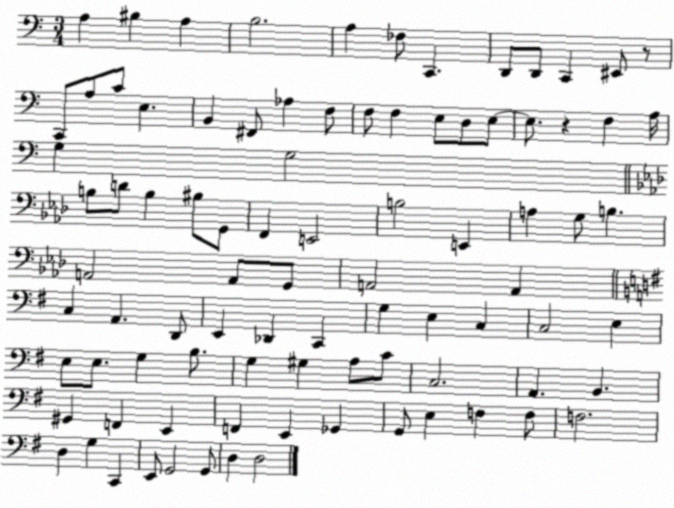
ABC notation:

X:1
T:
M:3/4
L:1/8
K:C clef=bass
A,2 ^B,2 A,2 | B,6 | A,2 _F, C,,3 | D,, D,, C,,2 ^E,, z |
C,, A, C E,3 | B,,2 ^F,, _A,2 =F, | F, F,2 E, D, E,- | E,3/2 z2 F,2 A,/2 |
G,2 G,4 ||
K:Fm clef=bass
=B, =D =B,2 ^B, G,, | F,,2 =E,,4 | =B,4 =E,,2 | =A,2 G, =B,3 |
=A,,4 =A,, G,, | =A,,4 =A,,2 ||
K:Em clef=bass
C,2 A,,3 D,, | E,,2 _D,,2 C,,2 | G,2 E,2 C,2 | C,4 E,2 |
E, E,3/2 G,2 B,3/2 | G,2 ^G,2 A, C | C,6 | A,,3 B,,3 |
^G,,2 =F,,2 E,,2 | =F,,2 E,,2 _G,,2 | G,, E,2 =F,2 =F, | =F,6 |
D,2 G,2 C,,2 | E,, G,,4 G,, | D,2 D,4 |]